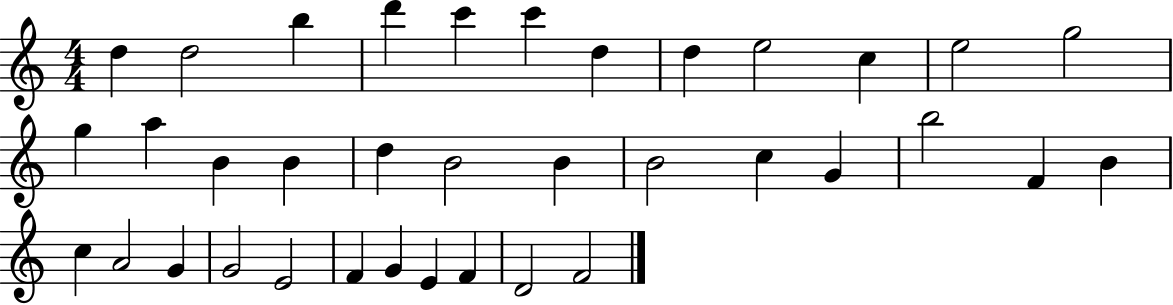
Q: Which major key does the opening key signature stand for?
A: C major